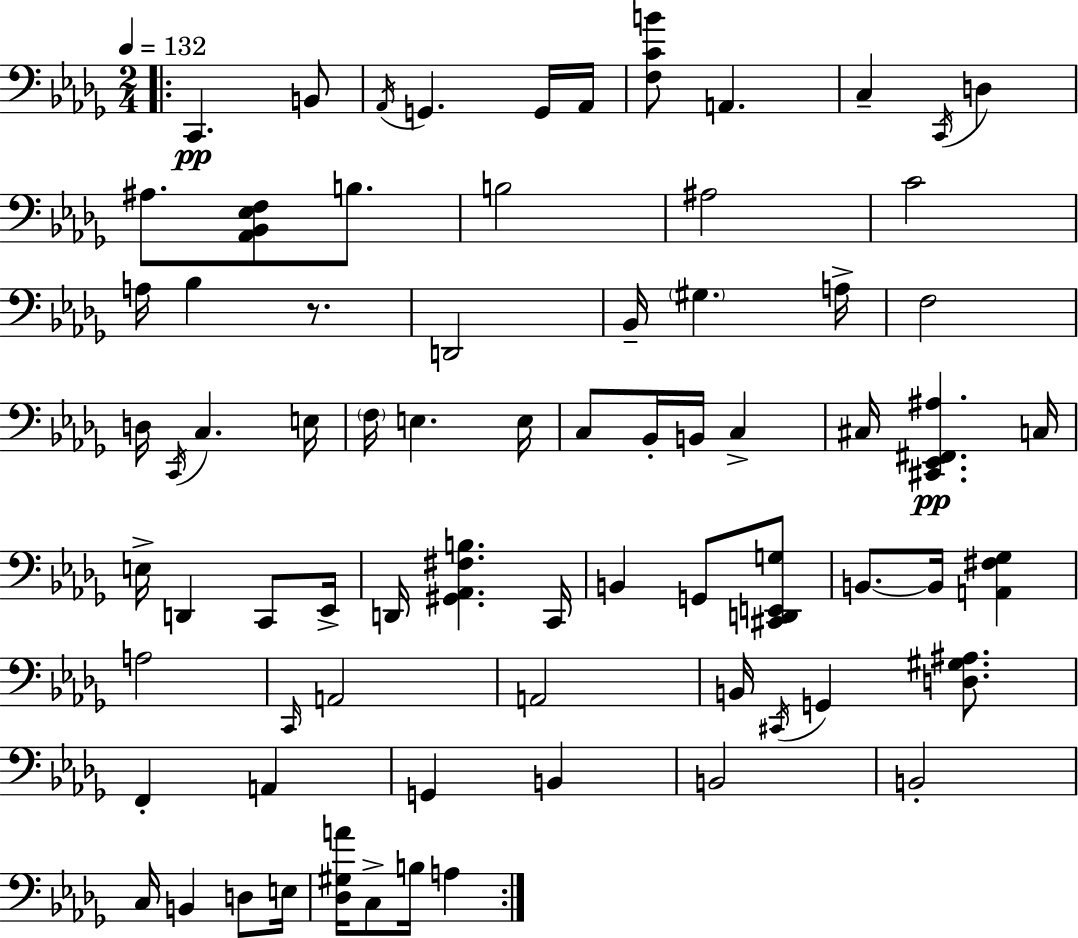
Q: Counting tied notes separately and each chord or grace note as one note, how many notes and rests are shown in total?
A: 74